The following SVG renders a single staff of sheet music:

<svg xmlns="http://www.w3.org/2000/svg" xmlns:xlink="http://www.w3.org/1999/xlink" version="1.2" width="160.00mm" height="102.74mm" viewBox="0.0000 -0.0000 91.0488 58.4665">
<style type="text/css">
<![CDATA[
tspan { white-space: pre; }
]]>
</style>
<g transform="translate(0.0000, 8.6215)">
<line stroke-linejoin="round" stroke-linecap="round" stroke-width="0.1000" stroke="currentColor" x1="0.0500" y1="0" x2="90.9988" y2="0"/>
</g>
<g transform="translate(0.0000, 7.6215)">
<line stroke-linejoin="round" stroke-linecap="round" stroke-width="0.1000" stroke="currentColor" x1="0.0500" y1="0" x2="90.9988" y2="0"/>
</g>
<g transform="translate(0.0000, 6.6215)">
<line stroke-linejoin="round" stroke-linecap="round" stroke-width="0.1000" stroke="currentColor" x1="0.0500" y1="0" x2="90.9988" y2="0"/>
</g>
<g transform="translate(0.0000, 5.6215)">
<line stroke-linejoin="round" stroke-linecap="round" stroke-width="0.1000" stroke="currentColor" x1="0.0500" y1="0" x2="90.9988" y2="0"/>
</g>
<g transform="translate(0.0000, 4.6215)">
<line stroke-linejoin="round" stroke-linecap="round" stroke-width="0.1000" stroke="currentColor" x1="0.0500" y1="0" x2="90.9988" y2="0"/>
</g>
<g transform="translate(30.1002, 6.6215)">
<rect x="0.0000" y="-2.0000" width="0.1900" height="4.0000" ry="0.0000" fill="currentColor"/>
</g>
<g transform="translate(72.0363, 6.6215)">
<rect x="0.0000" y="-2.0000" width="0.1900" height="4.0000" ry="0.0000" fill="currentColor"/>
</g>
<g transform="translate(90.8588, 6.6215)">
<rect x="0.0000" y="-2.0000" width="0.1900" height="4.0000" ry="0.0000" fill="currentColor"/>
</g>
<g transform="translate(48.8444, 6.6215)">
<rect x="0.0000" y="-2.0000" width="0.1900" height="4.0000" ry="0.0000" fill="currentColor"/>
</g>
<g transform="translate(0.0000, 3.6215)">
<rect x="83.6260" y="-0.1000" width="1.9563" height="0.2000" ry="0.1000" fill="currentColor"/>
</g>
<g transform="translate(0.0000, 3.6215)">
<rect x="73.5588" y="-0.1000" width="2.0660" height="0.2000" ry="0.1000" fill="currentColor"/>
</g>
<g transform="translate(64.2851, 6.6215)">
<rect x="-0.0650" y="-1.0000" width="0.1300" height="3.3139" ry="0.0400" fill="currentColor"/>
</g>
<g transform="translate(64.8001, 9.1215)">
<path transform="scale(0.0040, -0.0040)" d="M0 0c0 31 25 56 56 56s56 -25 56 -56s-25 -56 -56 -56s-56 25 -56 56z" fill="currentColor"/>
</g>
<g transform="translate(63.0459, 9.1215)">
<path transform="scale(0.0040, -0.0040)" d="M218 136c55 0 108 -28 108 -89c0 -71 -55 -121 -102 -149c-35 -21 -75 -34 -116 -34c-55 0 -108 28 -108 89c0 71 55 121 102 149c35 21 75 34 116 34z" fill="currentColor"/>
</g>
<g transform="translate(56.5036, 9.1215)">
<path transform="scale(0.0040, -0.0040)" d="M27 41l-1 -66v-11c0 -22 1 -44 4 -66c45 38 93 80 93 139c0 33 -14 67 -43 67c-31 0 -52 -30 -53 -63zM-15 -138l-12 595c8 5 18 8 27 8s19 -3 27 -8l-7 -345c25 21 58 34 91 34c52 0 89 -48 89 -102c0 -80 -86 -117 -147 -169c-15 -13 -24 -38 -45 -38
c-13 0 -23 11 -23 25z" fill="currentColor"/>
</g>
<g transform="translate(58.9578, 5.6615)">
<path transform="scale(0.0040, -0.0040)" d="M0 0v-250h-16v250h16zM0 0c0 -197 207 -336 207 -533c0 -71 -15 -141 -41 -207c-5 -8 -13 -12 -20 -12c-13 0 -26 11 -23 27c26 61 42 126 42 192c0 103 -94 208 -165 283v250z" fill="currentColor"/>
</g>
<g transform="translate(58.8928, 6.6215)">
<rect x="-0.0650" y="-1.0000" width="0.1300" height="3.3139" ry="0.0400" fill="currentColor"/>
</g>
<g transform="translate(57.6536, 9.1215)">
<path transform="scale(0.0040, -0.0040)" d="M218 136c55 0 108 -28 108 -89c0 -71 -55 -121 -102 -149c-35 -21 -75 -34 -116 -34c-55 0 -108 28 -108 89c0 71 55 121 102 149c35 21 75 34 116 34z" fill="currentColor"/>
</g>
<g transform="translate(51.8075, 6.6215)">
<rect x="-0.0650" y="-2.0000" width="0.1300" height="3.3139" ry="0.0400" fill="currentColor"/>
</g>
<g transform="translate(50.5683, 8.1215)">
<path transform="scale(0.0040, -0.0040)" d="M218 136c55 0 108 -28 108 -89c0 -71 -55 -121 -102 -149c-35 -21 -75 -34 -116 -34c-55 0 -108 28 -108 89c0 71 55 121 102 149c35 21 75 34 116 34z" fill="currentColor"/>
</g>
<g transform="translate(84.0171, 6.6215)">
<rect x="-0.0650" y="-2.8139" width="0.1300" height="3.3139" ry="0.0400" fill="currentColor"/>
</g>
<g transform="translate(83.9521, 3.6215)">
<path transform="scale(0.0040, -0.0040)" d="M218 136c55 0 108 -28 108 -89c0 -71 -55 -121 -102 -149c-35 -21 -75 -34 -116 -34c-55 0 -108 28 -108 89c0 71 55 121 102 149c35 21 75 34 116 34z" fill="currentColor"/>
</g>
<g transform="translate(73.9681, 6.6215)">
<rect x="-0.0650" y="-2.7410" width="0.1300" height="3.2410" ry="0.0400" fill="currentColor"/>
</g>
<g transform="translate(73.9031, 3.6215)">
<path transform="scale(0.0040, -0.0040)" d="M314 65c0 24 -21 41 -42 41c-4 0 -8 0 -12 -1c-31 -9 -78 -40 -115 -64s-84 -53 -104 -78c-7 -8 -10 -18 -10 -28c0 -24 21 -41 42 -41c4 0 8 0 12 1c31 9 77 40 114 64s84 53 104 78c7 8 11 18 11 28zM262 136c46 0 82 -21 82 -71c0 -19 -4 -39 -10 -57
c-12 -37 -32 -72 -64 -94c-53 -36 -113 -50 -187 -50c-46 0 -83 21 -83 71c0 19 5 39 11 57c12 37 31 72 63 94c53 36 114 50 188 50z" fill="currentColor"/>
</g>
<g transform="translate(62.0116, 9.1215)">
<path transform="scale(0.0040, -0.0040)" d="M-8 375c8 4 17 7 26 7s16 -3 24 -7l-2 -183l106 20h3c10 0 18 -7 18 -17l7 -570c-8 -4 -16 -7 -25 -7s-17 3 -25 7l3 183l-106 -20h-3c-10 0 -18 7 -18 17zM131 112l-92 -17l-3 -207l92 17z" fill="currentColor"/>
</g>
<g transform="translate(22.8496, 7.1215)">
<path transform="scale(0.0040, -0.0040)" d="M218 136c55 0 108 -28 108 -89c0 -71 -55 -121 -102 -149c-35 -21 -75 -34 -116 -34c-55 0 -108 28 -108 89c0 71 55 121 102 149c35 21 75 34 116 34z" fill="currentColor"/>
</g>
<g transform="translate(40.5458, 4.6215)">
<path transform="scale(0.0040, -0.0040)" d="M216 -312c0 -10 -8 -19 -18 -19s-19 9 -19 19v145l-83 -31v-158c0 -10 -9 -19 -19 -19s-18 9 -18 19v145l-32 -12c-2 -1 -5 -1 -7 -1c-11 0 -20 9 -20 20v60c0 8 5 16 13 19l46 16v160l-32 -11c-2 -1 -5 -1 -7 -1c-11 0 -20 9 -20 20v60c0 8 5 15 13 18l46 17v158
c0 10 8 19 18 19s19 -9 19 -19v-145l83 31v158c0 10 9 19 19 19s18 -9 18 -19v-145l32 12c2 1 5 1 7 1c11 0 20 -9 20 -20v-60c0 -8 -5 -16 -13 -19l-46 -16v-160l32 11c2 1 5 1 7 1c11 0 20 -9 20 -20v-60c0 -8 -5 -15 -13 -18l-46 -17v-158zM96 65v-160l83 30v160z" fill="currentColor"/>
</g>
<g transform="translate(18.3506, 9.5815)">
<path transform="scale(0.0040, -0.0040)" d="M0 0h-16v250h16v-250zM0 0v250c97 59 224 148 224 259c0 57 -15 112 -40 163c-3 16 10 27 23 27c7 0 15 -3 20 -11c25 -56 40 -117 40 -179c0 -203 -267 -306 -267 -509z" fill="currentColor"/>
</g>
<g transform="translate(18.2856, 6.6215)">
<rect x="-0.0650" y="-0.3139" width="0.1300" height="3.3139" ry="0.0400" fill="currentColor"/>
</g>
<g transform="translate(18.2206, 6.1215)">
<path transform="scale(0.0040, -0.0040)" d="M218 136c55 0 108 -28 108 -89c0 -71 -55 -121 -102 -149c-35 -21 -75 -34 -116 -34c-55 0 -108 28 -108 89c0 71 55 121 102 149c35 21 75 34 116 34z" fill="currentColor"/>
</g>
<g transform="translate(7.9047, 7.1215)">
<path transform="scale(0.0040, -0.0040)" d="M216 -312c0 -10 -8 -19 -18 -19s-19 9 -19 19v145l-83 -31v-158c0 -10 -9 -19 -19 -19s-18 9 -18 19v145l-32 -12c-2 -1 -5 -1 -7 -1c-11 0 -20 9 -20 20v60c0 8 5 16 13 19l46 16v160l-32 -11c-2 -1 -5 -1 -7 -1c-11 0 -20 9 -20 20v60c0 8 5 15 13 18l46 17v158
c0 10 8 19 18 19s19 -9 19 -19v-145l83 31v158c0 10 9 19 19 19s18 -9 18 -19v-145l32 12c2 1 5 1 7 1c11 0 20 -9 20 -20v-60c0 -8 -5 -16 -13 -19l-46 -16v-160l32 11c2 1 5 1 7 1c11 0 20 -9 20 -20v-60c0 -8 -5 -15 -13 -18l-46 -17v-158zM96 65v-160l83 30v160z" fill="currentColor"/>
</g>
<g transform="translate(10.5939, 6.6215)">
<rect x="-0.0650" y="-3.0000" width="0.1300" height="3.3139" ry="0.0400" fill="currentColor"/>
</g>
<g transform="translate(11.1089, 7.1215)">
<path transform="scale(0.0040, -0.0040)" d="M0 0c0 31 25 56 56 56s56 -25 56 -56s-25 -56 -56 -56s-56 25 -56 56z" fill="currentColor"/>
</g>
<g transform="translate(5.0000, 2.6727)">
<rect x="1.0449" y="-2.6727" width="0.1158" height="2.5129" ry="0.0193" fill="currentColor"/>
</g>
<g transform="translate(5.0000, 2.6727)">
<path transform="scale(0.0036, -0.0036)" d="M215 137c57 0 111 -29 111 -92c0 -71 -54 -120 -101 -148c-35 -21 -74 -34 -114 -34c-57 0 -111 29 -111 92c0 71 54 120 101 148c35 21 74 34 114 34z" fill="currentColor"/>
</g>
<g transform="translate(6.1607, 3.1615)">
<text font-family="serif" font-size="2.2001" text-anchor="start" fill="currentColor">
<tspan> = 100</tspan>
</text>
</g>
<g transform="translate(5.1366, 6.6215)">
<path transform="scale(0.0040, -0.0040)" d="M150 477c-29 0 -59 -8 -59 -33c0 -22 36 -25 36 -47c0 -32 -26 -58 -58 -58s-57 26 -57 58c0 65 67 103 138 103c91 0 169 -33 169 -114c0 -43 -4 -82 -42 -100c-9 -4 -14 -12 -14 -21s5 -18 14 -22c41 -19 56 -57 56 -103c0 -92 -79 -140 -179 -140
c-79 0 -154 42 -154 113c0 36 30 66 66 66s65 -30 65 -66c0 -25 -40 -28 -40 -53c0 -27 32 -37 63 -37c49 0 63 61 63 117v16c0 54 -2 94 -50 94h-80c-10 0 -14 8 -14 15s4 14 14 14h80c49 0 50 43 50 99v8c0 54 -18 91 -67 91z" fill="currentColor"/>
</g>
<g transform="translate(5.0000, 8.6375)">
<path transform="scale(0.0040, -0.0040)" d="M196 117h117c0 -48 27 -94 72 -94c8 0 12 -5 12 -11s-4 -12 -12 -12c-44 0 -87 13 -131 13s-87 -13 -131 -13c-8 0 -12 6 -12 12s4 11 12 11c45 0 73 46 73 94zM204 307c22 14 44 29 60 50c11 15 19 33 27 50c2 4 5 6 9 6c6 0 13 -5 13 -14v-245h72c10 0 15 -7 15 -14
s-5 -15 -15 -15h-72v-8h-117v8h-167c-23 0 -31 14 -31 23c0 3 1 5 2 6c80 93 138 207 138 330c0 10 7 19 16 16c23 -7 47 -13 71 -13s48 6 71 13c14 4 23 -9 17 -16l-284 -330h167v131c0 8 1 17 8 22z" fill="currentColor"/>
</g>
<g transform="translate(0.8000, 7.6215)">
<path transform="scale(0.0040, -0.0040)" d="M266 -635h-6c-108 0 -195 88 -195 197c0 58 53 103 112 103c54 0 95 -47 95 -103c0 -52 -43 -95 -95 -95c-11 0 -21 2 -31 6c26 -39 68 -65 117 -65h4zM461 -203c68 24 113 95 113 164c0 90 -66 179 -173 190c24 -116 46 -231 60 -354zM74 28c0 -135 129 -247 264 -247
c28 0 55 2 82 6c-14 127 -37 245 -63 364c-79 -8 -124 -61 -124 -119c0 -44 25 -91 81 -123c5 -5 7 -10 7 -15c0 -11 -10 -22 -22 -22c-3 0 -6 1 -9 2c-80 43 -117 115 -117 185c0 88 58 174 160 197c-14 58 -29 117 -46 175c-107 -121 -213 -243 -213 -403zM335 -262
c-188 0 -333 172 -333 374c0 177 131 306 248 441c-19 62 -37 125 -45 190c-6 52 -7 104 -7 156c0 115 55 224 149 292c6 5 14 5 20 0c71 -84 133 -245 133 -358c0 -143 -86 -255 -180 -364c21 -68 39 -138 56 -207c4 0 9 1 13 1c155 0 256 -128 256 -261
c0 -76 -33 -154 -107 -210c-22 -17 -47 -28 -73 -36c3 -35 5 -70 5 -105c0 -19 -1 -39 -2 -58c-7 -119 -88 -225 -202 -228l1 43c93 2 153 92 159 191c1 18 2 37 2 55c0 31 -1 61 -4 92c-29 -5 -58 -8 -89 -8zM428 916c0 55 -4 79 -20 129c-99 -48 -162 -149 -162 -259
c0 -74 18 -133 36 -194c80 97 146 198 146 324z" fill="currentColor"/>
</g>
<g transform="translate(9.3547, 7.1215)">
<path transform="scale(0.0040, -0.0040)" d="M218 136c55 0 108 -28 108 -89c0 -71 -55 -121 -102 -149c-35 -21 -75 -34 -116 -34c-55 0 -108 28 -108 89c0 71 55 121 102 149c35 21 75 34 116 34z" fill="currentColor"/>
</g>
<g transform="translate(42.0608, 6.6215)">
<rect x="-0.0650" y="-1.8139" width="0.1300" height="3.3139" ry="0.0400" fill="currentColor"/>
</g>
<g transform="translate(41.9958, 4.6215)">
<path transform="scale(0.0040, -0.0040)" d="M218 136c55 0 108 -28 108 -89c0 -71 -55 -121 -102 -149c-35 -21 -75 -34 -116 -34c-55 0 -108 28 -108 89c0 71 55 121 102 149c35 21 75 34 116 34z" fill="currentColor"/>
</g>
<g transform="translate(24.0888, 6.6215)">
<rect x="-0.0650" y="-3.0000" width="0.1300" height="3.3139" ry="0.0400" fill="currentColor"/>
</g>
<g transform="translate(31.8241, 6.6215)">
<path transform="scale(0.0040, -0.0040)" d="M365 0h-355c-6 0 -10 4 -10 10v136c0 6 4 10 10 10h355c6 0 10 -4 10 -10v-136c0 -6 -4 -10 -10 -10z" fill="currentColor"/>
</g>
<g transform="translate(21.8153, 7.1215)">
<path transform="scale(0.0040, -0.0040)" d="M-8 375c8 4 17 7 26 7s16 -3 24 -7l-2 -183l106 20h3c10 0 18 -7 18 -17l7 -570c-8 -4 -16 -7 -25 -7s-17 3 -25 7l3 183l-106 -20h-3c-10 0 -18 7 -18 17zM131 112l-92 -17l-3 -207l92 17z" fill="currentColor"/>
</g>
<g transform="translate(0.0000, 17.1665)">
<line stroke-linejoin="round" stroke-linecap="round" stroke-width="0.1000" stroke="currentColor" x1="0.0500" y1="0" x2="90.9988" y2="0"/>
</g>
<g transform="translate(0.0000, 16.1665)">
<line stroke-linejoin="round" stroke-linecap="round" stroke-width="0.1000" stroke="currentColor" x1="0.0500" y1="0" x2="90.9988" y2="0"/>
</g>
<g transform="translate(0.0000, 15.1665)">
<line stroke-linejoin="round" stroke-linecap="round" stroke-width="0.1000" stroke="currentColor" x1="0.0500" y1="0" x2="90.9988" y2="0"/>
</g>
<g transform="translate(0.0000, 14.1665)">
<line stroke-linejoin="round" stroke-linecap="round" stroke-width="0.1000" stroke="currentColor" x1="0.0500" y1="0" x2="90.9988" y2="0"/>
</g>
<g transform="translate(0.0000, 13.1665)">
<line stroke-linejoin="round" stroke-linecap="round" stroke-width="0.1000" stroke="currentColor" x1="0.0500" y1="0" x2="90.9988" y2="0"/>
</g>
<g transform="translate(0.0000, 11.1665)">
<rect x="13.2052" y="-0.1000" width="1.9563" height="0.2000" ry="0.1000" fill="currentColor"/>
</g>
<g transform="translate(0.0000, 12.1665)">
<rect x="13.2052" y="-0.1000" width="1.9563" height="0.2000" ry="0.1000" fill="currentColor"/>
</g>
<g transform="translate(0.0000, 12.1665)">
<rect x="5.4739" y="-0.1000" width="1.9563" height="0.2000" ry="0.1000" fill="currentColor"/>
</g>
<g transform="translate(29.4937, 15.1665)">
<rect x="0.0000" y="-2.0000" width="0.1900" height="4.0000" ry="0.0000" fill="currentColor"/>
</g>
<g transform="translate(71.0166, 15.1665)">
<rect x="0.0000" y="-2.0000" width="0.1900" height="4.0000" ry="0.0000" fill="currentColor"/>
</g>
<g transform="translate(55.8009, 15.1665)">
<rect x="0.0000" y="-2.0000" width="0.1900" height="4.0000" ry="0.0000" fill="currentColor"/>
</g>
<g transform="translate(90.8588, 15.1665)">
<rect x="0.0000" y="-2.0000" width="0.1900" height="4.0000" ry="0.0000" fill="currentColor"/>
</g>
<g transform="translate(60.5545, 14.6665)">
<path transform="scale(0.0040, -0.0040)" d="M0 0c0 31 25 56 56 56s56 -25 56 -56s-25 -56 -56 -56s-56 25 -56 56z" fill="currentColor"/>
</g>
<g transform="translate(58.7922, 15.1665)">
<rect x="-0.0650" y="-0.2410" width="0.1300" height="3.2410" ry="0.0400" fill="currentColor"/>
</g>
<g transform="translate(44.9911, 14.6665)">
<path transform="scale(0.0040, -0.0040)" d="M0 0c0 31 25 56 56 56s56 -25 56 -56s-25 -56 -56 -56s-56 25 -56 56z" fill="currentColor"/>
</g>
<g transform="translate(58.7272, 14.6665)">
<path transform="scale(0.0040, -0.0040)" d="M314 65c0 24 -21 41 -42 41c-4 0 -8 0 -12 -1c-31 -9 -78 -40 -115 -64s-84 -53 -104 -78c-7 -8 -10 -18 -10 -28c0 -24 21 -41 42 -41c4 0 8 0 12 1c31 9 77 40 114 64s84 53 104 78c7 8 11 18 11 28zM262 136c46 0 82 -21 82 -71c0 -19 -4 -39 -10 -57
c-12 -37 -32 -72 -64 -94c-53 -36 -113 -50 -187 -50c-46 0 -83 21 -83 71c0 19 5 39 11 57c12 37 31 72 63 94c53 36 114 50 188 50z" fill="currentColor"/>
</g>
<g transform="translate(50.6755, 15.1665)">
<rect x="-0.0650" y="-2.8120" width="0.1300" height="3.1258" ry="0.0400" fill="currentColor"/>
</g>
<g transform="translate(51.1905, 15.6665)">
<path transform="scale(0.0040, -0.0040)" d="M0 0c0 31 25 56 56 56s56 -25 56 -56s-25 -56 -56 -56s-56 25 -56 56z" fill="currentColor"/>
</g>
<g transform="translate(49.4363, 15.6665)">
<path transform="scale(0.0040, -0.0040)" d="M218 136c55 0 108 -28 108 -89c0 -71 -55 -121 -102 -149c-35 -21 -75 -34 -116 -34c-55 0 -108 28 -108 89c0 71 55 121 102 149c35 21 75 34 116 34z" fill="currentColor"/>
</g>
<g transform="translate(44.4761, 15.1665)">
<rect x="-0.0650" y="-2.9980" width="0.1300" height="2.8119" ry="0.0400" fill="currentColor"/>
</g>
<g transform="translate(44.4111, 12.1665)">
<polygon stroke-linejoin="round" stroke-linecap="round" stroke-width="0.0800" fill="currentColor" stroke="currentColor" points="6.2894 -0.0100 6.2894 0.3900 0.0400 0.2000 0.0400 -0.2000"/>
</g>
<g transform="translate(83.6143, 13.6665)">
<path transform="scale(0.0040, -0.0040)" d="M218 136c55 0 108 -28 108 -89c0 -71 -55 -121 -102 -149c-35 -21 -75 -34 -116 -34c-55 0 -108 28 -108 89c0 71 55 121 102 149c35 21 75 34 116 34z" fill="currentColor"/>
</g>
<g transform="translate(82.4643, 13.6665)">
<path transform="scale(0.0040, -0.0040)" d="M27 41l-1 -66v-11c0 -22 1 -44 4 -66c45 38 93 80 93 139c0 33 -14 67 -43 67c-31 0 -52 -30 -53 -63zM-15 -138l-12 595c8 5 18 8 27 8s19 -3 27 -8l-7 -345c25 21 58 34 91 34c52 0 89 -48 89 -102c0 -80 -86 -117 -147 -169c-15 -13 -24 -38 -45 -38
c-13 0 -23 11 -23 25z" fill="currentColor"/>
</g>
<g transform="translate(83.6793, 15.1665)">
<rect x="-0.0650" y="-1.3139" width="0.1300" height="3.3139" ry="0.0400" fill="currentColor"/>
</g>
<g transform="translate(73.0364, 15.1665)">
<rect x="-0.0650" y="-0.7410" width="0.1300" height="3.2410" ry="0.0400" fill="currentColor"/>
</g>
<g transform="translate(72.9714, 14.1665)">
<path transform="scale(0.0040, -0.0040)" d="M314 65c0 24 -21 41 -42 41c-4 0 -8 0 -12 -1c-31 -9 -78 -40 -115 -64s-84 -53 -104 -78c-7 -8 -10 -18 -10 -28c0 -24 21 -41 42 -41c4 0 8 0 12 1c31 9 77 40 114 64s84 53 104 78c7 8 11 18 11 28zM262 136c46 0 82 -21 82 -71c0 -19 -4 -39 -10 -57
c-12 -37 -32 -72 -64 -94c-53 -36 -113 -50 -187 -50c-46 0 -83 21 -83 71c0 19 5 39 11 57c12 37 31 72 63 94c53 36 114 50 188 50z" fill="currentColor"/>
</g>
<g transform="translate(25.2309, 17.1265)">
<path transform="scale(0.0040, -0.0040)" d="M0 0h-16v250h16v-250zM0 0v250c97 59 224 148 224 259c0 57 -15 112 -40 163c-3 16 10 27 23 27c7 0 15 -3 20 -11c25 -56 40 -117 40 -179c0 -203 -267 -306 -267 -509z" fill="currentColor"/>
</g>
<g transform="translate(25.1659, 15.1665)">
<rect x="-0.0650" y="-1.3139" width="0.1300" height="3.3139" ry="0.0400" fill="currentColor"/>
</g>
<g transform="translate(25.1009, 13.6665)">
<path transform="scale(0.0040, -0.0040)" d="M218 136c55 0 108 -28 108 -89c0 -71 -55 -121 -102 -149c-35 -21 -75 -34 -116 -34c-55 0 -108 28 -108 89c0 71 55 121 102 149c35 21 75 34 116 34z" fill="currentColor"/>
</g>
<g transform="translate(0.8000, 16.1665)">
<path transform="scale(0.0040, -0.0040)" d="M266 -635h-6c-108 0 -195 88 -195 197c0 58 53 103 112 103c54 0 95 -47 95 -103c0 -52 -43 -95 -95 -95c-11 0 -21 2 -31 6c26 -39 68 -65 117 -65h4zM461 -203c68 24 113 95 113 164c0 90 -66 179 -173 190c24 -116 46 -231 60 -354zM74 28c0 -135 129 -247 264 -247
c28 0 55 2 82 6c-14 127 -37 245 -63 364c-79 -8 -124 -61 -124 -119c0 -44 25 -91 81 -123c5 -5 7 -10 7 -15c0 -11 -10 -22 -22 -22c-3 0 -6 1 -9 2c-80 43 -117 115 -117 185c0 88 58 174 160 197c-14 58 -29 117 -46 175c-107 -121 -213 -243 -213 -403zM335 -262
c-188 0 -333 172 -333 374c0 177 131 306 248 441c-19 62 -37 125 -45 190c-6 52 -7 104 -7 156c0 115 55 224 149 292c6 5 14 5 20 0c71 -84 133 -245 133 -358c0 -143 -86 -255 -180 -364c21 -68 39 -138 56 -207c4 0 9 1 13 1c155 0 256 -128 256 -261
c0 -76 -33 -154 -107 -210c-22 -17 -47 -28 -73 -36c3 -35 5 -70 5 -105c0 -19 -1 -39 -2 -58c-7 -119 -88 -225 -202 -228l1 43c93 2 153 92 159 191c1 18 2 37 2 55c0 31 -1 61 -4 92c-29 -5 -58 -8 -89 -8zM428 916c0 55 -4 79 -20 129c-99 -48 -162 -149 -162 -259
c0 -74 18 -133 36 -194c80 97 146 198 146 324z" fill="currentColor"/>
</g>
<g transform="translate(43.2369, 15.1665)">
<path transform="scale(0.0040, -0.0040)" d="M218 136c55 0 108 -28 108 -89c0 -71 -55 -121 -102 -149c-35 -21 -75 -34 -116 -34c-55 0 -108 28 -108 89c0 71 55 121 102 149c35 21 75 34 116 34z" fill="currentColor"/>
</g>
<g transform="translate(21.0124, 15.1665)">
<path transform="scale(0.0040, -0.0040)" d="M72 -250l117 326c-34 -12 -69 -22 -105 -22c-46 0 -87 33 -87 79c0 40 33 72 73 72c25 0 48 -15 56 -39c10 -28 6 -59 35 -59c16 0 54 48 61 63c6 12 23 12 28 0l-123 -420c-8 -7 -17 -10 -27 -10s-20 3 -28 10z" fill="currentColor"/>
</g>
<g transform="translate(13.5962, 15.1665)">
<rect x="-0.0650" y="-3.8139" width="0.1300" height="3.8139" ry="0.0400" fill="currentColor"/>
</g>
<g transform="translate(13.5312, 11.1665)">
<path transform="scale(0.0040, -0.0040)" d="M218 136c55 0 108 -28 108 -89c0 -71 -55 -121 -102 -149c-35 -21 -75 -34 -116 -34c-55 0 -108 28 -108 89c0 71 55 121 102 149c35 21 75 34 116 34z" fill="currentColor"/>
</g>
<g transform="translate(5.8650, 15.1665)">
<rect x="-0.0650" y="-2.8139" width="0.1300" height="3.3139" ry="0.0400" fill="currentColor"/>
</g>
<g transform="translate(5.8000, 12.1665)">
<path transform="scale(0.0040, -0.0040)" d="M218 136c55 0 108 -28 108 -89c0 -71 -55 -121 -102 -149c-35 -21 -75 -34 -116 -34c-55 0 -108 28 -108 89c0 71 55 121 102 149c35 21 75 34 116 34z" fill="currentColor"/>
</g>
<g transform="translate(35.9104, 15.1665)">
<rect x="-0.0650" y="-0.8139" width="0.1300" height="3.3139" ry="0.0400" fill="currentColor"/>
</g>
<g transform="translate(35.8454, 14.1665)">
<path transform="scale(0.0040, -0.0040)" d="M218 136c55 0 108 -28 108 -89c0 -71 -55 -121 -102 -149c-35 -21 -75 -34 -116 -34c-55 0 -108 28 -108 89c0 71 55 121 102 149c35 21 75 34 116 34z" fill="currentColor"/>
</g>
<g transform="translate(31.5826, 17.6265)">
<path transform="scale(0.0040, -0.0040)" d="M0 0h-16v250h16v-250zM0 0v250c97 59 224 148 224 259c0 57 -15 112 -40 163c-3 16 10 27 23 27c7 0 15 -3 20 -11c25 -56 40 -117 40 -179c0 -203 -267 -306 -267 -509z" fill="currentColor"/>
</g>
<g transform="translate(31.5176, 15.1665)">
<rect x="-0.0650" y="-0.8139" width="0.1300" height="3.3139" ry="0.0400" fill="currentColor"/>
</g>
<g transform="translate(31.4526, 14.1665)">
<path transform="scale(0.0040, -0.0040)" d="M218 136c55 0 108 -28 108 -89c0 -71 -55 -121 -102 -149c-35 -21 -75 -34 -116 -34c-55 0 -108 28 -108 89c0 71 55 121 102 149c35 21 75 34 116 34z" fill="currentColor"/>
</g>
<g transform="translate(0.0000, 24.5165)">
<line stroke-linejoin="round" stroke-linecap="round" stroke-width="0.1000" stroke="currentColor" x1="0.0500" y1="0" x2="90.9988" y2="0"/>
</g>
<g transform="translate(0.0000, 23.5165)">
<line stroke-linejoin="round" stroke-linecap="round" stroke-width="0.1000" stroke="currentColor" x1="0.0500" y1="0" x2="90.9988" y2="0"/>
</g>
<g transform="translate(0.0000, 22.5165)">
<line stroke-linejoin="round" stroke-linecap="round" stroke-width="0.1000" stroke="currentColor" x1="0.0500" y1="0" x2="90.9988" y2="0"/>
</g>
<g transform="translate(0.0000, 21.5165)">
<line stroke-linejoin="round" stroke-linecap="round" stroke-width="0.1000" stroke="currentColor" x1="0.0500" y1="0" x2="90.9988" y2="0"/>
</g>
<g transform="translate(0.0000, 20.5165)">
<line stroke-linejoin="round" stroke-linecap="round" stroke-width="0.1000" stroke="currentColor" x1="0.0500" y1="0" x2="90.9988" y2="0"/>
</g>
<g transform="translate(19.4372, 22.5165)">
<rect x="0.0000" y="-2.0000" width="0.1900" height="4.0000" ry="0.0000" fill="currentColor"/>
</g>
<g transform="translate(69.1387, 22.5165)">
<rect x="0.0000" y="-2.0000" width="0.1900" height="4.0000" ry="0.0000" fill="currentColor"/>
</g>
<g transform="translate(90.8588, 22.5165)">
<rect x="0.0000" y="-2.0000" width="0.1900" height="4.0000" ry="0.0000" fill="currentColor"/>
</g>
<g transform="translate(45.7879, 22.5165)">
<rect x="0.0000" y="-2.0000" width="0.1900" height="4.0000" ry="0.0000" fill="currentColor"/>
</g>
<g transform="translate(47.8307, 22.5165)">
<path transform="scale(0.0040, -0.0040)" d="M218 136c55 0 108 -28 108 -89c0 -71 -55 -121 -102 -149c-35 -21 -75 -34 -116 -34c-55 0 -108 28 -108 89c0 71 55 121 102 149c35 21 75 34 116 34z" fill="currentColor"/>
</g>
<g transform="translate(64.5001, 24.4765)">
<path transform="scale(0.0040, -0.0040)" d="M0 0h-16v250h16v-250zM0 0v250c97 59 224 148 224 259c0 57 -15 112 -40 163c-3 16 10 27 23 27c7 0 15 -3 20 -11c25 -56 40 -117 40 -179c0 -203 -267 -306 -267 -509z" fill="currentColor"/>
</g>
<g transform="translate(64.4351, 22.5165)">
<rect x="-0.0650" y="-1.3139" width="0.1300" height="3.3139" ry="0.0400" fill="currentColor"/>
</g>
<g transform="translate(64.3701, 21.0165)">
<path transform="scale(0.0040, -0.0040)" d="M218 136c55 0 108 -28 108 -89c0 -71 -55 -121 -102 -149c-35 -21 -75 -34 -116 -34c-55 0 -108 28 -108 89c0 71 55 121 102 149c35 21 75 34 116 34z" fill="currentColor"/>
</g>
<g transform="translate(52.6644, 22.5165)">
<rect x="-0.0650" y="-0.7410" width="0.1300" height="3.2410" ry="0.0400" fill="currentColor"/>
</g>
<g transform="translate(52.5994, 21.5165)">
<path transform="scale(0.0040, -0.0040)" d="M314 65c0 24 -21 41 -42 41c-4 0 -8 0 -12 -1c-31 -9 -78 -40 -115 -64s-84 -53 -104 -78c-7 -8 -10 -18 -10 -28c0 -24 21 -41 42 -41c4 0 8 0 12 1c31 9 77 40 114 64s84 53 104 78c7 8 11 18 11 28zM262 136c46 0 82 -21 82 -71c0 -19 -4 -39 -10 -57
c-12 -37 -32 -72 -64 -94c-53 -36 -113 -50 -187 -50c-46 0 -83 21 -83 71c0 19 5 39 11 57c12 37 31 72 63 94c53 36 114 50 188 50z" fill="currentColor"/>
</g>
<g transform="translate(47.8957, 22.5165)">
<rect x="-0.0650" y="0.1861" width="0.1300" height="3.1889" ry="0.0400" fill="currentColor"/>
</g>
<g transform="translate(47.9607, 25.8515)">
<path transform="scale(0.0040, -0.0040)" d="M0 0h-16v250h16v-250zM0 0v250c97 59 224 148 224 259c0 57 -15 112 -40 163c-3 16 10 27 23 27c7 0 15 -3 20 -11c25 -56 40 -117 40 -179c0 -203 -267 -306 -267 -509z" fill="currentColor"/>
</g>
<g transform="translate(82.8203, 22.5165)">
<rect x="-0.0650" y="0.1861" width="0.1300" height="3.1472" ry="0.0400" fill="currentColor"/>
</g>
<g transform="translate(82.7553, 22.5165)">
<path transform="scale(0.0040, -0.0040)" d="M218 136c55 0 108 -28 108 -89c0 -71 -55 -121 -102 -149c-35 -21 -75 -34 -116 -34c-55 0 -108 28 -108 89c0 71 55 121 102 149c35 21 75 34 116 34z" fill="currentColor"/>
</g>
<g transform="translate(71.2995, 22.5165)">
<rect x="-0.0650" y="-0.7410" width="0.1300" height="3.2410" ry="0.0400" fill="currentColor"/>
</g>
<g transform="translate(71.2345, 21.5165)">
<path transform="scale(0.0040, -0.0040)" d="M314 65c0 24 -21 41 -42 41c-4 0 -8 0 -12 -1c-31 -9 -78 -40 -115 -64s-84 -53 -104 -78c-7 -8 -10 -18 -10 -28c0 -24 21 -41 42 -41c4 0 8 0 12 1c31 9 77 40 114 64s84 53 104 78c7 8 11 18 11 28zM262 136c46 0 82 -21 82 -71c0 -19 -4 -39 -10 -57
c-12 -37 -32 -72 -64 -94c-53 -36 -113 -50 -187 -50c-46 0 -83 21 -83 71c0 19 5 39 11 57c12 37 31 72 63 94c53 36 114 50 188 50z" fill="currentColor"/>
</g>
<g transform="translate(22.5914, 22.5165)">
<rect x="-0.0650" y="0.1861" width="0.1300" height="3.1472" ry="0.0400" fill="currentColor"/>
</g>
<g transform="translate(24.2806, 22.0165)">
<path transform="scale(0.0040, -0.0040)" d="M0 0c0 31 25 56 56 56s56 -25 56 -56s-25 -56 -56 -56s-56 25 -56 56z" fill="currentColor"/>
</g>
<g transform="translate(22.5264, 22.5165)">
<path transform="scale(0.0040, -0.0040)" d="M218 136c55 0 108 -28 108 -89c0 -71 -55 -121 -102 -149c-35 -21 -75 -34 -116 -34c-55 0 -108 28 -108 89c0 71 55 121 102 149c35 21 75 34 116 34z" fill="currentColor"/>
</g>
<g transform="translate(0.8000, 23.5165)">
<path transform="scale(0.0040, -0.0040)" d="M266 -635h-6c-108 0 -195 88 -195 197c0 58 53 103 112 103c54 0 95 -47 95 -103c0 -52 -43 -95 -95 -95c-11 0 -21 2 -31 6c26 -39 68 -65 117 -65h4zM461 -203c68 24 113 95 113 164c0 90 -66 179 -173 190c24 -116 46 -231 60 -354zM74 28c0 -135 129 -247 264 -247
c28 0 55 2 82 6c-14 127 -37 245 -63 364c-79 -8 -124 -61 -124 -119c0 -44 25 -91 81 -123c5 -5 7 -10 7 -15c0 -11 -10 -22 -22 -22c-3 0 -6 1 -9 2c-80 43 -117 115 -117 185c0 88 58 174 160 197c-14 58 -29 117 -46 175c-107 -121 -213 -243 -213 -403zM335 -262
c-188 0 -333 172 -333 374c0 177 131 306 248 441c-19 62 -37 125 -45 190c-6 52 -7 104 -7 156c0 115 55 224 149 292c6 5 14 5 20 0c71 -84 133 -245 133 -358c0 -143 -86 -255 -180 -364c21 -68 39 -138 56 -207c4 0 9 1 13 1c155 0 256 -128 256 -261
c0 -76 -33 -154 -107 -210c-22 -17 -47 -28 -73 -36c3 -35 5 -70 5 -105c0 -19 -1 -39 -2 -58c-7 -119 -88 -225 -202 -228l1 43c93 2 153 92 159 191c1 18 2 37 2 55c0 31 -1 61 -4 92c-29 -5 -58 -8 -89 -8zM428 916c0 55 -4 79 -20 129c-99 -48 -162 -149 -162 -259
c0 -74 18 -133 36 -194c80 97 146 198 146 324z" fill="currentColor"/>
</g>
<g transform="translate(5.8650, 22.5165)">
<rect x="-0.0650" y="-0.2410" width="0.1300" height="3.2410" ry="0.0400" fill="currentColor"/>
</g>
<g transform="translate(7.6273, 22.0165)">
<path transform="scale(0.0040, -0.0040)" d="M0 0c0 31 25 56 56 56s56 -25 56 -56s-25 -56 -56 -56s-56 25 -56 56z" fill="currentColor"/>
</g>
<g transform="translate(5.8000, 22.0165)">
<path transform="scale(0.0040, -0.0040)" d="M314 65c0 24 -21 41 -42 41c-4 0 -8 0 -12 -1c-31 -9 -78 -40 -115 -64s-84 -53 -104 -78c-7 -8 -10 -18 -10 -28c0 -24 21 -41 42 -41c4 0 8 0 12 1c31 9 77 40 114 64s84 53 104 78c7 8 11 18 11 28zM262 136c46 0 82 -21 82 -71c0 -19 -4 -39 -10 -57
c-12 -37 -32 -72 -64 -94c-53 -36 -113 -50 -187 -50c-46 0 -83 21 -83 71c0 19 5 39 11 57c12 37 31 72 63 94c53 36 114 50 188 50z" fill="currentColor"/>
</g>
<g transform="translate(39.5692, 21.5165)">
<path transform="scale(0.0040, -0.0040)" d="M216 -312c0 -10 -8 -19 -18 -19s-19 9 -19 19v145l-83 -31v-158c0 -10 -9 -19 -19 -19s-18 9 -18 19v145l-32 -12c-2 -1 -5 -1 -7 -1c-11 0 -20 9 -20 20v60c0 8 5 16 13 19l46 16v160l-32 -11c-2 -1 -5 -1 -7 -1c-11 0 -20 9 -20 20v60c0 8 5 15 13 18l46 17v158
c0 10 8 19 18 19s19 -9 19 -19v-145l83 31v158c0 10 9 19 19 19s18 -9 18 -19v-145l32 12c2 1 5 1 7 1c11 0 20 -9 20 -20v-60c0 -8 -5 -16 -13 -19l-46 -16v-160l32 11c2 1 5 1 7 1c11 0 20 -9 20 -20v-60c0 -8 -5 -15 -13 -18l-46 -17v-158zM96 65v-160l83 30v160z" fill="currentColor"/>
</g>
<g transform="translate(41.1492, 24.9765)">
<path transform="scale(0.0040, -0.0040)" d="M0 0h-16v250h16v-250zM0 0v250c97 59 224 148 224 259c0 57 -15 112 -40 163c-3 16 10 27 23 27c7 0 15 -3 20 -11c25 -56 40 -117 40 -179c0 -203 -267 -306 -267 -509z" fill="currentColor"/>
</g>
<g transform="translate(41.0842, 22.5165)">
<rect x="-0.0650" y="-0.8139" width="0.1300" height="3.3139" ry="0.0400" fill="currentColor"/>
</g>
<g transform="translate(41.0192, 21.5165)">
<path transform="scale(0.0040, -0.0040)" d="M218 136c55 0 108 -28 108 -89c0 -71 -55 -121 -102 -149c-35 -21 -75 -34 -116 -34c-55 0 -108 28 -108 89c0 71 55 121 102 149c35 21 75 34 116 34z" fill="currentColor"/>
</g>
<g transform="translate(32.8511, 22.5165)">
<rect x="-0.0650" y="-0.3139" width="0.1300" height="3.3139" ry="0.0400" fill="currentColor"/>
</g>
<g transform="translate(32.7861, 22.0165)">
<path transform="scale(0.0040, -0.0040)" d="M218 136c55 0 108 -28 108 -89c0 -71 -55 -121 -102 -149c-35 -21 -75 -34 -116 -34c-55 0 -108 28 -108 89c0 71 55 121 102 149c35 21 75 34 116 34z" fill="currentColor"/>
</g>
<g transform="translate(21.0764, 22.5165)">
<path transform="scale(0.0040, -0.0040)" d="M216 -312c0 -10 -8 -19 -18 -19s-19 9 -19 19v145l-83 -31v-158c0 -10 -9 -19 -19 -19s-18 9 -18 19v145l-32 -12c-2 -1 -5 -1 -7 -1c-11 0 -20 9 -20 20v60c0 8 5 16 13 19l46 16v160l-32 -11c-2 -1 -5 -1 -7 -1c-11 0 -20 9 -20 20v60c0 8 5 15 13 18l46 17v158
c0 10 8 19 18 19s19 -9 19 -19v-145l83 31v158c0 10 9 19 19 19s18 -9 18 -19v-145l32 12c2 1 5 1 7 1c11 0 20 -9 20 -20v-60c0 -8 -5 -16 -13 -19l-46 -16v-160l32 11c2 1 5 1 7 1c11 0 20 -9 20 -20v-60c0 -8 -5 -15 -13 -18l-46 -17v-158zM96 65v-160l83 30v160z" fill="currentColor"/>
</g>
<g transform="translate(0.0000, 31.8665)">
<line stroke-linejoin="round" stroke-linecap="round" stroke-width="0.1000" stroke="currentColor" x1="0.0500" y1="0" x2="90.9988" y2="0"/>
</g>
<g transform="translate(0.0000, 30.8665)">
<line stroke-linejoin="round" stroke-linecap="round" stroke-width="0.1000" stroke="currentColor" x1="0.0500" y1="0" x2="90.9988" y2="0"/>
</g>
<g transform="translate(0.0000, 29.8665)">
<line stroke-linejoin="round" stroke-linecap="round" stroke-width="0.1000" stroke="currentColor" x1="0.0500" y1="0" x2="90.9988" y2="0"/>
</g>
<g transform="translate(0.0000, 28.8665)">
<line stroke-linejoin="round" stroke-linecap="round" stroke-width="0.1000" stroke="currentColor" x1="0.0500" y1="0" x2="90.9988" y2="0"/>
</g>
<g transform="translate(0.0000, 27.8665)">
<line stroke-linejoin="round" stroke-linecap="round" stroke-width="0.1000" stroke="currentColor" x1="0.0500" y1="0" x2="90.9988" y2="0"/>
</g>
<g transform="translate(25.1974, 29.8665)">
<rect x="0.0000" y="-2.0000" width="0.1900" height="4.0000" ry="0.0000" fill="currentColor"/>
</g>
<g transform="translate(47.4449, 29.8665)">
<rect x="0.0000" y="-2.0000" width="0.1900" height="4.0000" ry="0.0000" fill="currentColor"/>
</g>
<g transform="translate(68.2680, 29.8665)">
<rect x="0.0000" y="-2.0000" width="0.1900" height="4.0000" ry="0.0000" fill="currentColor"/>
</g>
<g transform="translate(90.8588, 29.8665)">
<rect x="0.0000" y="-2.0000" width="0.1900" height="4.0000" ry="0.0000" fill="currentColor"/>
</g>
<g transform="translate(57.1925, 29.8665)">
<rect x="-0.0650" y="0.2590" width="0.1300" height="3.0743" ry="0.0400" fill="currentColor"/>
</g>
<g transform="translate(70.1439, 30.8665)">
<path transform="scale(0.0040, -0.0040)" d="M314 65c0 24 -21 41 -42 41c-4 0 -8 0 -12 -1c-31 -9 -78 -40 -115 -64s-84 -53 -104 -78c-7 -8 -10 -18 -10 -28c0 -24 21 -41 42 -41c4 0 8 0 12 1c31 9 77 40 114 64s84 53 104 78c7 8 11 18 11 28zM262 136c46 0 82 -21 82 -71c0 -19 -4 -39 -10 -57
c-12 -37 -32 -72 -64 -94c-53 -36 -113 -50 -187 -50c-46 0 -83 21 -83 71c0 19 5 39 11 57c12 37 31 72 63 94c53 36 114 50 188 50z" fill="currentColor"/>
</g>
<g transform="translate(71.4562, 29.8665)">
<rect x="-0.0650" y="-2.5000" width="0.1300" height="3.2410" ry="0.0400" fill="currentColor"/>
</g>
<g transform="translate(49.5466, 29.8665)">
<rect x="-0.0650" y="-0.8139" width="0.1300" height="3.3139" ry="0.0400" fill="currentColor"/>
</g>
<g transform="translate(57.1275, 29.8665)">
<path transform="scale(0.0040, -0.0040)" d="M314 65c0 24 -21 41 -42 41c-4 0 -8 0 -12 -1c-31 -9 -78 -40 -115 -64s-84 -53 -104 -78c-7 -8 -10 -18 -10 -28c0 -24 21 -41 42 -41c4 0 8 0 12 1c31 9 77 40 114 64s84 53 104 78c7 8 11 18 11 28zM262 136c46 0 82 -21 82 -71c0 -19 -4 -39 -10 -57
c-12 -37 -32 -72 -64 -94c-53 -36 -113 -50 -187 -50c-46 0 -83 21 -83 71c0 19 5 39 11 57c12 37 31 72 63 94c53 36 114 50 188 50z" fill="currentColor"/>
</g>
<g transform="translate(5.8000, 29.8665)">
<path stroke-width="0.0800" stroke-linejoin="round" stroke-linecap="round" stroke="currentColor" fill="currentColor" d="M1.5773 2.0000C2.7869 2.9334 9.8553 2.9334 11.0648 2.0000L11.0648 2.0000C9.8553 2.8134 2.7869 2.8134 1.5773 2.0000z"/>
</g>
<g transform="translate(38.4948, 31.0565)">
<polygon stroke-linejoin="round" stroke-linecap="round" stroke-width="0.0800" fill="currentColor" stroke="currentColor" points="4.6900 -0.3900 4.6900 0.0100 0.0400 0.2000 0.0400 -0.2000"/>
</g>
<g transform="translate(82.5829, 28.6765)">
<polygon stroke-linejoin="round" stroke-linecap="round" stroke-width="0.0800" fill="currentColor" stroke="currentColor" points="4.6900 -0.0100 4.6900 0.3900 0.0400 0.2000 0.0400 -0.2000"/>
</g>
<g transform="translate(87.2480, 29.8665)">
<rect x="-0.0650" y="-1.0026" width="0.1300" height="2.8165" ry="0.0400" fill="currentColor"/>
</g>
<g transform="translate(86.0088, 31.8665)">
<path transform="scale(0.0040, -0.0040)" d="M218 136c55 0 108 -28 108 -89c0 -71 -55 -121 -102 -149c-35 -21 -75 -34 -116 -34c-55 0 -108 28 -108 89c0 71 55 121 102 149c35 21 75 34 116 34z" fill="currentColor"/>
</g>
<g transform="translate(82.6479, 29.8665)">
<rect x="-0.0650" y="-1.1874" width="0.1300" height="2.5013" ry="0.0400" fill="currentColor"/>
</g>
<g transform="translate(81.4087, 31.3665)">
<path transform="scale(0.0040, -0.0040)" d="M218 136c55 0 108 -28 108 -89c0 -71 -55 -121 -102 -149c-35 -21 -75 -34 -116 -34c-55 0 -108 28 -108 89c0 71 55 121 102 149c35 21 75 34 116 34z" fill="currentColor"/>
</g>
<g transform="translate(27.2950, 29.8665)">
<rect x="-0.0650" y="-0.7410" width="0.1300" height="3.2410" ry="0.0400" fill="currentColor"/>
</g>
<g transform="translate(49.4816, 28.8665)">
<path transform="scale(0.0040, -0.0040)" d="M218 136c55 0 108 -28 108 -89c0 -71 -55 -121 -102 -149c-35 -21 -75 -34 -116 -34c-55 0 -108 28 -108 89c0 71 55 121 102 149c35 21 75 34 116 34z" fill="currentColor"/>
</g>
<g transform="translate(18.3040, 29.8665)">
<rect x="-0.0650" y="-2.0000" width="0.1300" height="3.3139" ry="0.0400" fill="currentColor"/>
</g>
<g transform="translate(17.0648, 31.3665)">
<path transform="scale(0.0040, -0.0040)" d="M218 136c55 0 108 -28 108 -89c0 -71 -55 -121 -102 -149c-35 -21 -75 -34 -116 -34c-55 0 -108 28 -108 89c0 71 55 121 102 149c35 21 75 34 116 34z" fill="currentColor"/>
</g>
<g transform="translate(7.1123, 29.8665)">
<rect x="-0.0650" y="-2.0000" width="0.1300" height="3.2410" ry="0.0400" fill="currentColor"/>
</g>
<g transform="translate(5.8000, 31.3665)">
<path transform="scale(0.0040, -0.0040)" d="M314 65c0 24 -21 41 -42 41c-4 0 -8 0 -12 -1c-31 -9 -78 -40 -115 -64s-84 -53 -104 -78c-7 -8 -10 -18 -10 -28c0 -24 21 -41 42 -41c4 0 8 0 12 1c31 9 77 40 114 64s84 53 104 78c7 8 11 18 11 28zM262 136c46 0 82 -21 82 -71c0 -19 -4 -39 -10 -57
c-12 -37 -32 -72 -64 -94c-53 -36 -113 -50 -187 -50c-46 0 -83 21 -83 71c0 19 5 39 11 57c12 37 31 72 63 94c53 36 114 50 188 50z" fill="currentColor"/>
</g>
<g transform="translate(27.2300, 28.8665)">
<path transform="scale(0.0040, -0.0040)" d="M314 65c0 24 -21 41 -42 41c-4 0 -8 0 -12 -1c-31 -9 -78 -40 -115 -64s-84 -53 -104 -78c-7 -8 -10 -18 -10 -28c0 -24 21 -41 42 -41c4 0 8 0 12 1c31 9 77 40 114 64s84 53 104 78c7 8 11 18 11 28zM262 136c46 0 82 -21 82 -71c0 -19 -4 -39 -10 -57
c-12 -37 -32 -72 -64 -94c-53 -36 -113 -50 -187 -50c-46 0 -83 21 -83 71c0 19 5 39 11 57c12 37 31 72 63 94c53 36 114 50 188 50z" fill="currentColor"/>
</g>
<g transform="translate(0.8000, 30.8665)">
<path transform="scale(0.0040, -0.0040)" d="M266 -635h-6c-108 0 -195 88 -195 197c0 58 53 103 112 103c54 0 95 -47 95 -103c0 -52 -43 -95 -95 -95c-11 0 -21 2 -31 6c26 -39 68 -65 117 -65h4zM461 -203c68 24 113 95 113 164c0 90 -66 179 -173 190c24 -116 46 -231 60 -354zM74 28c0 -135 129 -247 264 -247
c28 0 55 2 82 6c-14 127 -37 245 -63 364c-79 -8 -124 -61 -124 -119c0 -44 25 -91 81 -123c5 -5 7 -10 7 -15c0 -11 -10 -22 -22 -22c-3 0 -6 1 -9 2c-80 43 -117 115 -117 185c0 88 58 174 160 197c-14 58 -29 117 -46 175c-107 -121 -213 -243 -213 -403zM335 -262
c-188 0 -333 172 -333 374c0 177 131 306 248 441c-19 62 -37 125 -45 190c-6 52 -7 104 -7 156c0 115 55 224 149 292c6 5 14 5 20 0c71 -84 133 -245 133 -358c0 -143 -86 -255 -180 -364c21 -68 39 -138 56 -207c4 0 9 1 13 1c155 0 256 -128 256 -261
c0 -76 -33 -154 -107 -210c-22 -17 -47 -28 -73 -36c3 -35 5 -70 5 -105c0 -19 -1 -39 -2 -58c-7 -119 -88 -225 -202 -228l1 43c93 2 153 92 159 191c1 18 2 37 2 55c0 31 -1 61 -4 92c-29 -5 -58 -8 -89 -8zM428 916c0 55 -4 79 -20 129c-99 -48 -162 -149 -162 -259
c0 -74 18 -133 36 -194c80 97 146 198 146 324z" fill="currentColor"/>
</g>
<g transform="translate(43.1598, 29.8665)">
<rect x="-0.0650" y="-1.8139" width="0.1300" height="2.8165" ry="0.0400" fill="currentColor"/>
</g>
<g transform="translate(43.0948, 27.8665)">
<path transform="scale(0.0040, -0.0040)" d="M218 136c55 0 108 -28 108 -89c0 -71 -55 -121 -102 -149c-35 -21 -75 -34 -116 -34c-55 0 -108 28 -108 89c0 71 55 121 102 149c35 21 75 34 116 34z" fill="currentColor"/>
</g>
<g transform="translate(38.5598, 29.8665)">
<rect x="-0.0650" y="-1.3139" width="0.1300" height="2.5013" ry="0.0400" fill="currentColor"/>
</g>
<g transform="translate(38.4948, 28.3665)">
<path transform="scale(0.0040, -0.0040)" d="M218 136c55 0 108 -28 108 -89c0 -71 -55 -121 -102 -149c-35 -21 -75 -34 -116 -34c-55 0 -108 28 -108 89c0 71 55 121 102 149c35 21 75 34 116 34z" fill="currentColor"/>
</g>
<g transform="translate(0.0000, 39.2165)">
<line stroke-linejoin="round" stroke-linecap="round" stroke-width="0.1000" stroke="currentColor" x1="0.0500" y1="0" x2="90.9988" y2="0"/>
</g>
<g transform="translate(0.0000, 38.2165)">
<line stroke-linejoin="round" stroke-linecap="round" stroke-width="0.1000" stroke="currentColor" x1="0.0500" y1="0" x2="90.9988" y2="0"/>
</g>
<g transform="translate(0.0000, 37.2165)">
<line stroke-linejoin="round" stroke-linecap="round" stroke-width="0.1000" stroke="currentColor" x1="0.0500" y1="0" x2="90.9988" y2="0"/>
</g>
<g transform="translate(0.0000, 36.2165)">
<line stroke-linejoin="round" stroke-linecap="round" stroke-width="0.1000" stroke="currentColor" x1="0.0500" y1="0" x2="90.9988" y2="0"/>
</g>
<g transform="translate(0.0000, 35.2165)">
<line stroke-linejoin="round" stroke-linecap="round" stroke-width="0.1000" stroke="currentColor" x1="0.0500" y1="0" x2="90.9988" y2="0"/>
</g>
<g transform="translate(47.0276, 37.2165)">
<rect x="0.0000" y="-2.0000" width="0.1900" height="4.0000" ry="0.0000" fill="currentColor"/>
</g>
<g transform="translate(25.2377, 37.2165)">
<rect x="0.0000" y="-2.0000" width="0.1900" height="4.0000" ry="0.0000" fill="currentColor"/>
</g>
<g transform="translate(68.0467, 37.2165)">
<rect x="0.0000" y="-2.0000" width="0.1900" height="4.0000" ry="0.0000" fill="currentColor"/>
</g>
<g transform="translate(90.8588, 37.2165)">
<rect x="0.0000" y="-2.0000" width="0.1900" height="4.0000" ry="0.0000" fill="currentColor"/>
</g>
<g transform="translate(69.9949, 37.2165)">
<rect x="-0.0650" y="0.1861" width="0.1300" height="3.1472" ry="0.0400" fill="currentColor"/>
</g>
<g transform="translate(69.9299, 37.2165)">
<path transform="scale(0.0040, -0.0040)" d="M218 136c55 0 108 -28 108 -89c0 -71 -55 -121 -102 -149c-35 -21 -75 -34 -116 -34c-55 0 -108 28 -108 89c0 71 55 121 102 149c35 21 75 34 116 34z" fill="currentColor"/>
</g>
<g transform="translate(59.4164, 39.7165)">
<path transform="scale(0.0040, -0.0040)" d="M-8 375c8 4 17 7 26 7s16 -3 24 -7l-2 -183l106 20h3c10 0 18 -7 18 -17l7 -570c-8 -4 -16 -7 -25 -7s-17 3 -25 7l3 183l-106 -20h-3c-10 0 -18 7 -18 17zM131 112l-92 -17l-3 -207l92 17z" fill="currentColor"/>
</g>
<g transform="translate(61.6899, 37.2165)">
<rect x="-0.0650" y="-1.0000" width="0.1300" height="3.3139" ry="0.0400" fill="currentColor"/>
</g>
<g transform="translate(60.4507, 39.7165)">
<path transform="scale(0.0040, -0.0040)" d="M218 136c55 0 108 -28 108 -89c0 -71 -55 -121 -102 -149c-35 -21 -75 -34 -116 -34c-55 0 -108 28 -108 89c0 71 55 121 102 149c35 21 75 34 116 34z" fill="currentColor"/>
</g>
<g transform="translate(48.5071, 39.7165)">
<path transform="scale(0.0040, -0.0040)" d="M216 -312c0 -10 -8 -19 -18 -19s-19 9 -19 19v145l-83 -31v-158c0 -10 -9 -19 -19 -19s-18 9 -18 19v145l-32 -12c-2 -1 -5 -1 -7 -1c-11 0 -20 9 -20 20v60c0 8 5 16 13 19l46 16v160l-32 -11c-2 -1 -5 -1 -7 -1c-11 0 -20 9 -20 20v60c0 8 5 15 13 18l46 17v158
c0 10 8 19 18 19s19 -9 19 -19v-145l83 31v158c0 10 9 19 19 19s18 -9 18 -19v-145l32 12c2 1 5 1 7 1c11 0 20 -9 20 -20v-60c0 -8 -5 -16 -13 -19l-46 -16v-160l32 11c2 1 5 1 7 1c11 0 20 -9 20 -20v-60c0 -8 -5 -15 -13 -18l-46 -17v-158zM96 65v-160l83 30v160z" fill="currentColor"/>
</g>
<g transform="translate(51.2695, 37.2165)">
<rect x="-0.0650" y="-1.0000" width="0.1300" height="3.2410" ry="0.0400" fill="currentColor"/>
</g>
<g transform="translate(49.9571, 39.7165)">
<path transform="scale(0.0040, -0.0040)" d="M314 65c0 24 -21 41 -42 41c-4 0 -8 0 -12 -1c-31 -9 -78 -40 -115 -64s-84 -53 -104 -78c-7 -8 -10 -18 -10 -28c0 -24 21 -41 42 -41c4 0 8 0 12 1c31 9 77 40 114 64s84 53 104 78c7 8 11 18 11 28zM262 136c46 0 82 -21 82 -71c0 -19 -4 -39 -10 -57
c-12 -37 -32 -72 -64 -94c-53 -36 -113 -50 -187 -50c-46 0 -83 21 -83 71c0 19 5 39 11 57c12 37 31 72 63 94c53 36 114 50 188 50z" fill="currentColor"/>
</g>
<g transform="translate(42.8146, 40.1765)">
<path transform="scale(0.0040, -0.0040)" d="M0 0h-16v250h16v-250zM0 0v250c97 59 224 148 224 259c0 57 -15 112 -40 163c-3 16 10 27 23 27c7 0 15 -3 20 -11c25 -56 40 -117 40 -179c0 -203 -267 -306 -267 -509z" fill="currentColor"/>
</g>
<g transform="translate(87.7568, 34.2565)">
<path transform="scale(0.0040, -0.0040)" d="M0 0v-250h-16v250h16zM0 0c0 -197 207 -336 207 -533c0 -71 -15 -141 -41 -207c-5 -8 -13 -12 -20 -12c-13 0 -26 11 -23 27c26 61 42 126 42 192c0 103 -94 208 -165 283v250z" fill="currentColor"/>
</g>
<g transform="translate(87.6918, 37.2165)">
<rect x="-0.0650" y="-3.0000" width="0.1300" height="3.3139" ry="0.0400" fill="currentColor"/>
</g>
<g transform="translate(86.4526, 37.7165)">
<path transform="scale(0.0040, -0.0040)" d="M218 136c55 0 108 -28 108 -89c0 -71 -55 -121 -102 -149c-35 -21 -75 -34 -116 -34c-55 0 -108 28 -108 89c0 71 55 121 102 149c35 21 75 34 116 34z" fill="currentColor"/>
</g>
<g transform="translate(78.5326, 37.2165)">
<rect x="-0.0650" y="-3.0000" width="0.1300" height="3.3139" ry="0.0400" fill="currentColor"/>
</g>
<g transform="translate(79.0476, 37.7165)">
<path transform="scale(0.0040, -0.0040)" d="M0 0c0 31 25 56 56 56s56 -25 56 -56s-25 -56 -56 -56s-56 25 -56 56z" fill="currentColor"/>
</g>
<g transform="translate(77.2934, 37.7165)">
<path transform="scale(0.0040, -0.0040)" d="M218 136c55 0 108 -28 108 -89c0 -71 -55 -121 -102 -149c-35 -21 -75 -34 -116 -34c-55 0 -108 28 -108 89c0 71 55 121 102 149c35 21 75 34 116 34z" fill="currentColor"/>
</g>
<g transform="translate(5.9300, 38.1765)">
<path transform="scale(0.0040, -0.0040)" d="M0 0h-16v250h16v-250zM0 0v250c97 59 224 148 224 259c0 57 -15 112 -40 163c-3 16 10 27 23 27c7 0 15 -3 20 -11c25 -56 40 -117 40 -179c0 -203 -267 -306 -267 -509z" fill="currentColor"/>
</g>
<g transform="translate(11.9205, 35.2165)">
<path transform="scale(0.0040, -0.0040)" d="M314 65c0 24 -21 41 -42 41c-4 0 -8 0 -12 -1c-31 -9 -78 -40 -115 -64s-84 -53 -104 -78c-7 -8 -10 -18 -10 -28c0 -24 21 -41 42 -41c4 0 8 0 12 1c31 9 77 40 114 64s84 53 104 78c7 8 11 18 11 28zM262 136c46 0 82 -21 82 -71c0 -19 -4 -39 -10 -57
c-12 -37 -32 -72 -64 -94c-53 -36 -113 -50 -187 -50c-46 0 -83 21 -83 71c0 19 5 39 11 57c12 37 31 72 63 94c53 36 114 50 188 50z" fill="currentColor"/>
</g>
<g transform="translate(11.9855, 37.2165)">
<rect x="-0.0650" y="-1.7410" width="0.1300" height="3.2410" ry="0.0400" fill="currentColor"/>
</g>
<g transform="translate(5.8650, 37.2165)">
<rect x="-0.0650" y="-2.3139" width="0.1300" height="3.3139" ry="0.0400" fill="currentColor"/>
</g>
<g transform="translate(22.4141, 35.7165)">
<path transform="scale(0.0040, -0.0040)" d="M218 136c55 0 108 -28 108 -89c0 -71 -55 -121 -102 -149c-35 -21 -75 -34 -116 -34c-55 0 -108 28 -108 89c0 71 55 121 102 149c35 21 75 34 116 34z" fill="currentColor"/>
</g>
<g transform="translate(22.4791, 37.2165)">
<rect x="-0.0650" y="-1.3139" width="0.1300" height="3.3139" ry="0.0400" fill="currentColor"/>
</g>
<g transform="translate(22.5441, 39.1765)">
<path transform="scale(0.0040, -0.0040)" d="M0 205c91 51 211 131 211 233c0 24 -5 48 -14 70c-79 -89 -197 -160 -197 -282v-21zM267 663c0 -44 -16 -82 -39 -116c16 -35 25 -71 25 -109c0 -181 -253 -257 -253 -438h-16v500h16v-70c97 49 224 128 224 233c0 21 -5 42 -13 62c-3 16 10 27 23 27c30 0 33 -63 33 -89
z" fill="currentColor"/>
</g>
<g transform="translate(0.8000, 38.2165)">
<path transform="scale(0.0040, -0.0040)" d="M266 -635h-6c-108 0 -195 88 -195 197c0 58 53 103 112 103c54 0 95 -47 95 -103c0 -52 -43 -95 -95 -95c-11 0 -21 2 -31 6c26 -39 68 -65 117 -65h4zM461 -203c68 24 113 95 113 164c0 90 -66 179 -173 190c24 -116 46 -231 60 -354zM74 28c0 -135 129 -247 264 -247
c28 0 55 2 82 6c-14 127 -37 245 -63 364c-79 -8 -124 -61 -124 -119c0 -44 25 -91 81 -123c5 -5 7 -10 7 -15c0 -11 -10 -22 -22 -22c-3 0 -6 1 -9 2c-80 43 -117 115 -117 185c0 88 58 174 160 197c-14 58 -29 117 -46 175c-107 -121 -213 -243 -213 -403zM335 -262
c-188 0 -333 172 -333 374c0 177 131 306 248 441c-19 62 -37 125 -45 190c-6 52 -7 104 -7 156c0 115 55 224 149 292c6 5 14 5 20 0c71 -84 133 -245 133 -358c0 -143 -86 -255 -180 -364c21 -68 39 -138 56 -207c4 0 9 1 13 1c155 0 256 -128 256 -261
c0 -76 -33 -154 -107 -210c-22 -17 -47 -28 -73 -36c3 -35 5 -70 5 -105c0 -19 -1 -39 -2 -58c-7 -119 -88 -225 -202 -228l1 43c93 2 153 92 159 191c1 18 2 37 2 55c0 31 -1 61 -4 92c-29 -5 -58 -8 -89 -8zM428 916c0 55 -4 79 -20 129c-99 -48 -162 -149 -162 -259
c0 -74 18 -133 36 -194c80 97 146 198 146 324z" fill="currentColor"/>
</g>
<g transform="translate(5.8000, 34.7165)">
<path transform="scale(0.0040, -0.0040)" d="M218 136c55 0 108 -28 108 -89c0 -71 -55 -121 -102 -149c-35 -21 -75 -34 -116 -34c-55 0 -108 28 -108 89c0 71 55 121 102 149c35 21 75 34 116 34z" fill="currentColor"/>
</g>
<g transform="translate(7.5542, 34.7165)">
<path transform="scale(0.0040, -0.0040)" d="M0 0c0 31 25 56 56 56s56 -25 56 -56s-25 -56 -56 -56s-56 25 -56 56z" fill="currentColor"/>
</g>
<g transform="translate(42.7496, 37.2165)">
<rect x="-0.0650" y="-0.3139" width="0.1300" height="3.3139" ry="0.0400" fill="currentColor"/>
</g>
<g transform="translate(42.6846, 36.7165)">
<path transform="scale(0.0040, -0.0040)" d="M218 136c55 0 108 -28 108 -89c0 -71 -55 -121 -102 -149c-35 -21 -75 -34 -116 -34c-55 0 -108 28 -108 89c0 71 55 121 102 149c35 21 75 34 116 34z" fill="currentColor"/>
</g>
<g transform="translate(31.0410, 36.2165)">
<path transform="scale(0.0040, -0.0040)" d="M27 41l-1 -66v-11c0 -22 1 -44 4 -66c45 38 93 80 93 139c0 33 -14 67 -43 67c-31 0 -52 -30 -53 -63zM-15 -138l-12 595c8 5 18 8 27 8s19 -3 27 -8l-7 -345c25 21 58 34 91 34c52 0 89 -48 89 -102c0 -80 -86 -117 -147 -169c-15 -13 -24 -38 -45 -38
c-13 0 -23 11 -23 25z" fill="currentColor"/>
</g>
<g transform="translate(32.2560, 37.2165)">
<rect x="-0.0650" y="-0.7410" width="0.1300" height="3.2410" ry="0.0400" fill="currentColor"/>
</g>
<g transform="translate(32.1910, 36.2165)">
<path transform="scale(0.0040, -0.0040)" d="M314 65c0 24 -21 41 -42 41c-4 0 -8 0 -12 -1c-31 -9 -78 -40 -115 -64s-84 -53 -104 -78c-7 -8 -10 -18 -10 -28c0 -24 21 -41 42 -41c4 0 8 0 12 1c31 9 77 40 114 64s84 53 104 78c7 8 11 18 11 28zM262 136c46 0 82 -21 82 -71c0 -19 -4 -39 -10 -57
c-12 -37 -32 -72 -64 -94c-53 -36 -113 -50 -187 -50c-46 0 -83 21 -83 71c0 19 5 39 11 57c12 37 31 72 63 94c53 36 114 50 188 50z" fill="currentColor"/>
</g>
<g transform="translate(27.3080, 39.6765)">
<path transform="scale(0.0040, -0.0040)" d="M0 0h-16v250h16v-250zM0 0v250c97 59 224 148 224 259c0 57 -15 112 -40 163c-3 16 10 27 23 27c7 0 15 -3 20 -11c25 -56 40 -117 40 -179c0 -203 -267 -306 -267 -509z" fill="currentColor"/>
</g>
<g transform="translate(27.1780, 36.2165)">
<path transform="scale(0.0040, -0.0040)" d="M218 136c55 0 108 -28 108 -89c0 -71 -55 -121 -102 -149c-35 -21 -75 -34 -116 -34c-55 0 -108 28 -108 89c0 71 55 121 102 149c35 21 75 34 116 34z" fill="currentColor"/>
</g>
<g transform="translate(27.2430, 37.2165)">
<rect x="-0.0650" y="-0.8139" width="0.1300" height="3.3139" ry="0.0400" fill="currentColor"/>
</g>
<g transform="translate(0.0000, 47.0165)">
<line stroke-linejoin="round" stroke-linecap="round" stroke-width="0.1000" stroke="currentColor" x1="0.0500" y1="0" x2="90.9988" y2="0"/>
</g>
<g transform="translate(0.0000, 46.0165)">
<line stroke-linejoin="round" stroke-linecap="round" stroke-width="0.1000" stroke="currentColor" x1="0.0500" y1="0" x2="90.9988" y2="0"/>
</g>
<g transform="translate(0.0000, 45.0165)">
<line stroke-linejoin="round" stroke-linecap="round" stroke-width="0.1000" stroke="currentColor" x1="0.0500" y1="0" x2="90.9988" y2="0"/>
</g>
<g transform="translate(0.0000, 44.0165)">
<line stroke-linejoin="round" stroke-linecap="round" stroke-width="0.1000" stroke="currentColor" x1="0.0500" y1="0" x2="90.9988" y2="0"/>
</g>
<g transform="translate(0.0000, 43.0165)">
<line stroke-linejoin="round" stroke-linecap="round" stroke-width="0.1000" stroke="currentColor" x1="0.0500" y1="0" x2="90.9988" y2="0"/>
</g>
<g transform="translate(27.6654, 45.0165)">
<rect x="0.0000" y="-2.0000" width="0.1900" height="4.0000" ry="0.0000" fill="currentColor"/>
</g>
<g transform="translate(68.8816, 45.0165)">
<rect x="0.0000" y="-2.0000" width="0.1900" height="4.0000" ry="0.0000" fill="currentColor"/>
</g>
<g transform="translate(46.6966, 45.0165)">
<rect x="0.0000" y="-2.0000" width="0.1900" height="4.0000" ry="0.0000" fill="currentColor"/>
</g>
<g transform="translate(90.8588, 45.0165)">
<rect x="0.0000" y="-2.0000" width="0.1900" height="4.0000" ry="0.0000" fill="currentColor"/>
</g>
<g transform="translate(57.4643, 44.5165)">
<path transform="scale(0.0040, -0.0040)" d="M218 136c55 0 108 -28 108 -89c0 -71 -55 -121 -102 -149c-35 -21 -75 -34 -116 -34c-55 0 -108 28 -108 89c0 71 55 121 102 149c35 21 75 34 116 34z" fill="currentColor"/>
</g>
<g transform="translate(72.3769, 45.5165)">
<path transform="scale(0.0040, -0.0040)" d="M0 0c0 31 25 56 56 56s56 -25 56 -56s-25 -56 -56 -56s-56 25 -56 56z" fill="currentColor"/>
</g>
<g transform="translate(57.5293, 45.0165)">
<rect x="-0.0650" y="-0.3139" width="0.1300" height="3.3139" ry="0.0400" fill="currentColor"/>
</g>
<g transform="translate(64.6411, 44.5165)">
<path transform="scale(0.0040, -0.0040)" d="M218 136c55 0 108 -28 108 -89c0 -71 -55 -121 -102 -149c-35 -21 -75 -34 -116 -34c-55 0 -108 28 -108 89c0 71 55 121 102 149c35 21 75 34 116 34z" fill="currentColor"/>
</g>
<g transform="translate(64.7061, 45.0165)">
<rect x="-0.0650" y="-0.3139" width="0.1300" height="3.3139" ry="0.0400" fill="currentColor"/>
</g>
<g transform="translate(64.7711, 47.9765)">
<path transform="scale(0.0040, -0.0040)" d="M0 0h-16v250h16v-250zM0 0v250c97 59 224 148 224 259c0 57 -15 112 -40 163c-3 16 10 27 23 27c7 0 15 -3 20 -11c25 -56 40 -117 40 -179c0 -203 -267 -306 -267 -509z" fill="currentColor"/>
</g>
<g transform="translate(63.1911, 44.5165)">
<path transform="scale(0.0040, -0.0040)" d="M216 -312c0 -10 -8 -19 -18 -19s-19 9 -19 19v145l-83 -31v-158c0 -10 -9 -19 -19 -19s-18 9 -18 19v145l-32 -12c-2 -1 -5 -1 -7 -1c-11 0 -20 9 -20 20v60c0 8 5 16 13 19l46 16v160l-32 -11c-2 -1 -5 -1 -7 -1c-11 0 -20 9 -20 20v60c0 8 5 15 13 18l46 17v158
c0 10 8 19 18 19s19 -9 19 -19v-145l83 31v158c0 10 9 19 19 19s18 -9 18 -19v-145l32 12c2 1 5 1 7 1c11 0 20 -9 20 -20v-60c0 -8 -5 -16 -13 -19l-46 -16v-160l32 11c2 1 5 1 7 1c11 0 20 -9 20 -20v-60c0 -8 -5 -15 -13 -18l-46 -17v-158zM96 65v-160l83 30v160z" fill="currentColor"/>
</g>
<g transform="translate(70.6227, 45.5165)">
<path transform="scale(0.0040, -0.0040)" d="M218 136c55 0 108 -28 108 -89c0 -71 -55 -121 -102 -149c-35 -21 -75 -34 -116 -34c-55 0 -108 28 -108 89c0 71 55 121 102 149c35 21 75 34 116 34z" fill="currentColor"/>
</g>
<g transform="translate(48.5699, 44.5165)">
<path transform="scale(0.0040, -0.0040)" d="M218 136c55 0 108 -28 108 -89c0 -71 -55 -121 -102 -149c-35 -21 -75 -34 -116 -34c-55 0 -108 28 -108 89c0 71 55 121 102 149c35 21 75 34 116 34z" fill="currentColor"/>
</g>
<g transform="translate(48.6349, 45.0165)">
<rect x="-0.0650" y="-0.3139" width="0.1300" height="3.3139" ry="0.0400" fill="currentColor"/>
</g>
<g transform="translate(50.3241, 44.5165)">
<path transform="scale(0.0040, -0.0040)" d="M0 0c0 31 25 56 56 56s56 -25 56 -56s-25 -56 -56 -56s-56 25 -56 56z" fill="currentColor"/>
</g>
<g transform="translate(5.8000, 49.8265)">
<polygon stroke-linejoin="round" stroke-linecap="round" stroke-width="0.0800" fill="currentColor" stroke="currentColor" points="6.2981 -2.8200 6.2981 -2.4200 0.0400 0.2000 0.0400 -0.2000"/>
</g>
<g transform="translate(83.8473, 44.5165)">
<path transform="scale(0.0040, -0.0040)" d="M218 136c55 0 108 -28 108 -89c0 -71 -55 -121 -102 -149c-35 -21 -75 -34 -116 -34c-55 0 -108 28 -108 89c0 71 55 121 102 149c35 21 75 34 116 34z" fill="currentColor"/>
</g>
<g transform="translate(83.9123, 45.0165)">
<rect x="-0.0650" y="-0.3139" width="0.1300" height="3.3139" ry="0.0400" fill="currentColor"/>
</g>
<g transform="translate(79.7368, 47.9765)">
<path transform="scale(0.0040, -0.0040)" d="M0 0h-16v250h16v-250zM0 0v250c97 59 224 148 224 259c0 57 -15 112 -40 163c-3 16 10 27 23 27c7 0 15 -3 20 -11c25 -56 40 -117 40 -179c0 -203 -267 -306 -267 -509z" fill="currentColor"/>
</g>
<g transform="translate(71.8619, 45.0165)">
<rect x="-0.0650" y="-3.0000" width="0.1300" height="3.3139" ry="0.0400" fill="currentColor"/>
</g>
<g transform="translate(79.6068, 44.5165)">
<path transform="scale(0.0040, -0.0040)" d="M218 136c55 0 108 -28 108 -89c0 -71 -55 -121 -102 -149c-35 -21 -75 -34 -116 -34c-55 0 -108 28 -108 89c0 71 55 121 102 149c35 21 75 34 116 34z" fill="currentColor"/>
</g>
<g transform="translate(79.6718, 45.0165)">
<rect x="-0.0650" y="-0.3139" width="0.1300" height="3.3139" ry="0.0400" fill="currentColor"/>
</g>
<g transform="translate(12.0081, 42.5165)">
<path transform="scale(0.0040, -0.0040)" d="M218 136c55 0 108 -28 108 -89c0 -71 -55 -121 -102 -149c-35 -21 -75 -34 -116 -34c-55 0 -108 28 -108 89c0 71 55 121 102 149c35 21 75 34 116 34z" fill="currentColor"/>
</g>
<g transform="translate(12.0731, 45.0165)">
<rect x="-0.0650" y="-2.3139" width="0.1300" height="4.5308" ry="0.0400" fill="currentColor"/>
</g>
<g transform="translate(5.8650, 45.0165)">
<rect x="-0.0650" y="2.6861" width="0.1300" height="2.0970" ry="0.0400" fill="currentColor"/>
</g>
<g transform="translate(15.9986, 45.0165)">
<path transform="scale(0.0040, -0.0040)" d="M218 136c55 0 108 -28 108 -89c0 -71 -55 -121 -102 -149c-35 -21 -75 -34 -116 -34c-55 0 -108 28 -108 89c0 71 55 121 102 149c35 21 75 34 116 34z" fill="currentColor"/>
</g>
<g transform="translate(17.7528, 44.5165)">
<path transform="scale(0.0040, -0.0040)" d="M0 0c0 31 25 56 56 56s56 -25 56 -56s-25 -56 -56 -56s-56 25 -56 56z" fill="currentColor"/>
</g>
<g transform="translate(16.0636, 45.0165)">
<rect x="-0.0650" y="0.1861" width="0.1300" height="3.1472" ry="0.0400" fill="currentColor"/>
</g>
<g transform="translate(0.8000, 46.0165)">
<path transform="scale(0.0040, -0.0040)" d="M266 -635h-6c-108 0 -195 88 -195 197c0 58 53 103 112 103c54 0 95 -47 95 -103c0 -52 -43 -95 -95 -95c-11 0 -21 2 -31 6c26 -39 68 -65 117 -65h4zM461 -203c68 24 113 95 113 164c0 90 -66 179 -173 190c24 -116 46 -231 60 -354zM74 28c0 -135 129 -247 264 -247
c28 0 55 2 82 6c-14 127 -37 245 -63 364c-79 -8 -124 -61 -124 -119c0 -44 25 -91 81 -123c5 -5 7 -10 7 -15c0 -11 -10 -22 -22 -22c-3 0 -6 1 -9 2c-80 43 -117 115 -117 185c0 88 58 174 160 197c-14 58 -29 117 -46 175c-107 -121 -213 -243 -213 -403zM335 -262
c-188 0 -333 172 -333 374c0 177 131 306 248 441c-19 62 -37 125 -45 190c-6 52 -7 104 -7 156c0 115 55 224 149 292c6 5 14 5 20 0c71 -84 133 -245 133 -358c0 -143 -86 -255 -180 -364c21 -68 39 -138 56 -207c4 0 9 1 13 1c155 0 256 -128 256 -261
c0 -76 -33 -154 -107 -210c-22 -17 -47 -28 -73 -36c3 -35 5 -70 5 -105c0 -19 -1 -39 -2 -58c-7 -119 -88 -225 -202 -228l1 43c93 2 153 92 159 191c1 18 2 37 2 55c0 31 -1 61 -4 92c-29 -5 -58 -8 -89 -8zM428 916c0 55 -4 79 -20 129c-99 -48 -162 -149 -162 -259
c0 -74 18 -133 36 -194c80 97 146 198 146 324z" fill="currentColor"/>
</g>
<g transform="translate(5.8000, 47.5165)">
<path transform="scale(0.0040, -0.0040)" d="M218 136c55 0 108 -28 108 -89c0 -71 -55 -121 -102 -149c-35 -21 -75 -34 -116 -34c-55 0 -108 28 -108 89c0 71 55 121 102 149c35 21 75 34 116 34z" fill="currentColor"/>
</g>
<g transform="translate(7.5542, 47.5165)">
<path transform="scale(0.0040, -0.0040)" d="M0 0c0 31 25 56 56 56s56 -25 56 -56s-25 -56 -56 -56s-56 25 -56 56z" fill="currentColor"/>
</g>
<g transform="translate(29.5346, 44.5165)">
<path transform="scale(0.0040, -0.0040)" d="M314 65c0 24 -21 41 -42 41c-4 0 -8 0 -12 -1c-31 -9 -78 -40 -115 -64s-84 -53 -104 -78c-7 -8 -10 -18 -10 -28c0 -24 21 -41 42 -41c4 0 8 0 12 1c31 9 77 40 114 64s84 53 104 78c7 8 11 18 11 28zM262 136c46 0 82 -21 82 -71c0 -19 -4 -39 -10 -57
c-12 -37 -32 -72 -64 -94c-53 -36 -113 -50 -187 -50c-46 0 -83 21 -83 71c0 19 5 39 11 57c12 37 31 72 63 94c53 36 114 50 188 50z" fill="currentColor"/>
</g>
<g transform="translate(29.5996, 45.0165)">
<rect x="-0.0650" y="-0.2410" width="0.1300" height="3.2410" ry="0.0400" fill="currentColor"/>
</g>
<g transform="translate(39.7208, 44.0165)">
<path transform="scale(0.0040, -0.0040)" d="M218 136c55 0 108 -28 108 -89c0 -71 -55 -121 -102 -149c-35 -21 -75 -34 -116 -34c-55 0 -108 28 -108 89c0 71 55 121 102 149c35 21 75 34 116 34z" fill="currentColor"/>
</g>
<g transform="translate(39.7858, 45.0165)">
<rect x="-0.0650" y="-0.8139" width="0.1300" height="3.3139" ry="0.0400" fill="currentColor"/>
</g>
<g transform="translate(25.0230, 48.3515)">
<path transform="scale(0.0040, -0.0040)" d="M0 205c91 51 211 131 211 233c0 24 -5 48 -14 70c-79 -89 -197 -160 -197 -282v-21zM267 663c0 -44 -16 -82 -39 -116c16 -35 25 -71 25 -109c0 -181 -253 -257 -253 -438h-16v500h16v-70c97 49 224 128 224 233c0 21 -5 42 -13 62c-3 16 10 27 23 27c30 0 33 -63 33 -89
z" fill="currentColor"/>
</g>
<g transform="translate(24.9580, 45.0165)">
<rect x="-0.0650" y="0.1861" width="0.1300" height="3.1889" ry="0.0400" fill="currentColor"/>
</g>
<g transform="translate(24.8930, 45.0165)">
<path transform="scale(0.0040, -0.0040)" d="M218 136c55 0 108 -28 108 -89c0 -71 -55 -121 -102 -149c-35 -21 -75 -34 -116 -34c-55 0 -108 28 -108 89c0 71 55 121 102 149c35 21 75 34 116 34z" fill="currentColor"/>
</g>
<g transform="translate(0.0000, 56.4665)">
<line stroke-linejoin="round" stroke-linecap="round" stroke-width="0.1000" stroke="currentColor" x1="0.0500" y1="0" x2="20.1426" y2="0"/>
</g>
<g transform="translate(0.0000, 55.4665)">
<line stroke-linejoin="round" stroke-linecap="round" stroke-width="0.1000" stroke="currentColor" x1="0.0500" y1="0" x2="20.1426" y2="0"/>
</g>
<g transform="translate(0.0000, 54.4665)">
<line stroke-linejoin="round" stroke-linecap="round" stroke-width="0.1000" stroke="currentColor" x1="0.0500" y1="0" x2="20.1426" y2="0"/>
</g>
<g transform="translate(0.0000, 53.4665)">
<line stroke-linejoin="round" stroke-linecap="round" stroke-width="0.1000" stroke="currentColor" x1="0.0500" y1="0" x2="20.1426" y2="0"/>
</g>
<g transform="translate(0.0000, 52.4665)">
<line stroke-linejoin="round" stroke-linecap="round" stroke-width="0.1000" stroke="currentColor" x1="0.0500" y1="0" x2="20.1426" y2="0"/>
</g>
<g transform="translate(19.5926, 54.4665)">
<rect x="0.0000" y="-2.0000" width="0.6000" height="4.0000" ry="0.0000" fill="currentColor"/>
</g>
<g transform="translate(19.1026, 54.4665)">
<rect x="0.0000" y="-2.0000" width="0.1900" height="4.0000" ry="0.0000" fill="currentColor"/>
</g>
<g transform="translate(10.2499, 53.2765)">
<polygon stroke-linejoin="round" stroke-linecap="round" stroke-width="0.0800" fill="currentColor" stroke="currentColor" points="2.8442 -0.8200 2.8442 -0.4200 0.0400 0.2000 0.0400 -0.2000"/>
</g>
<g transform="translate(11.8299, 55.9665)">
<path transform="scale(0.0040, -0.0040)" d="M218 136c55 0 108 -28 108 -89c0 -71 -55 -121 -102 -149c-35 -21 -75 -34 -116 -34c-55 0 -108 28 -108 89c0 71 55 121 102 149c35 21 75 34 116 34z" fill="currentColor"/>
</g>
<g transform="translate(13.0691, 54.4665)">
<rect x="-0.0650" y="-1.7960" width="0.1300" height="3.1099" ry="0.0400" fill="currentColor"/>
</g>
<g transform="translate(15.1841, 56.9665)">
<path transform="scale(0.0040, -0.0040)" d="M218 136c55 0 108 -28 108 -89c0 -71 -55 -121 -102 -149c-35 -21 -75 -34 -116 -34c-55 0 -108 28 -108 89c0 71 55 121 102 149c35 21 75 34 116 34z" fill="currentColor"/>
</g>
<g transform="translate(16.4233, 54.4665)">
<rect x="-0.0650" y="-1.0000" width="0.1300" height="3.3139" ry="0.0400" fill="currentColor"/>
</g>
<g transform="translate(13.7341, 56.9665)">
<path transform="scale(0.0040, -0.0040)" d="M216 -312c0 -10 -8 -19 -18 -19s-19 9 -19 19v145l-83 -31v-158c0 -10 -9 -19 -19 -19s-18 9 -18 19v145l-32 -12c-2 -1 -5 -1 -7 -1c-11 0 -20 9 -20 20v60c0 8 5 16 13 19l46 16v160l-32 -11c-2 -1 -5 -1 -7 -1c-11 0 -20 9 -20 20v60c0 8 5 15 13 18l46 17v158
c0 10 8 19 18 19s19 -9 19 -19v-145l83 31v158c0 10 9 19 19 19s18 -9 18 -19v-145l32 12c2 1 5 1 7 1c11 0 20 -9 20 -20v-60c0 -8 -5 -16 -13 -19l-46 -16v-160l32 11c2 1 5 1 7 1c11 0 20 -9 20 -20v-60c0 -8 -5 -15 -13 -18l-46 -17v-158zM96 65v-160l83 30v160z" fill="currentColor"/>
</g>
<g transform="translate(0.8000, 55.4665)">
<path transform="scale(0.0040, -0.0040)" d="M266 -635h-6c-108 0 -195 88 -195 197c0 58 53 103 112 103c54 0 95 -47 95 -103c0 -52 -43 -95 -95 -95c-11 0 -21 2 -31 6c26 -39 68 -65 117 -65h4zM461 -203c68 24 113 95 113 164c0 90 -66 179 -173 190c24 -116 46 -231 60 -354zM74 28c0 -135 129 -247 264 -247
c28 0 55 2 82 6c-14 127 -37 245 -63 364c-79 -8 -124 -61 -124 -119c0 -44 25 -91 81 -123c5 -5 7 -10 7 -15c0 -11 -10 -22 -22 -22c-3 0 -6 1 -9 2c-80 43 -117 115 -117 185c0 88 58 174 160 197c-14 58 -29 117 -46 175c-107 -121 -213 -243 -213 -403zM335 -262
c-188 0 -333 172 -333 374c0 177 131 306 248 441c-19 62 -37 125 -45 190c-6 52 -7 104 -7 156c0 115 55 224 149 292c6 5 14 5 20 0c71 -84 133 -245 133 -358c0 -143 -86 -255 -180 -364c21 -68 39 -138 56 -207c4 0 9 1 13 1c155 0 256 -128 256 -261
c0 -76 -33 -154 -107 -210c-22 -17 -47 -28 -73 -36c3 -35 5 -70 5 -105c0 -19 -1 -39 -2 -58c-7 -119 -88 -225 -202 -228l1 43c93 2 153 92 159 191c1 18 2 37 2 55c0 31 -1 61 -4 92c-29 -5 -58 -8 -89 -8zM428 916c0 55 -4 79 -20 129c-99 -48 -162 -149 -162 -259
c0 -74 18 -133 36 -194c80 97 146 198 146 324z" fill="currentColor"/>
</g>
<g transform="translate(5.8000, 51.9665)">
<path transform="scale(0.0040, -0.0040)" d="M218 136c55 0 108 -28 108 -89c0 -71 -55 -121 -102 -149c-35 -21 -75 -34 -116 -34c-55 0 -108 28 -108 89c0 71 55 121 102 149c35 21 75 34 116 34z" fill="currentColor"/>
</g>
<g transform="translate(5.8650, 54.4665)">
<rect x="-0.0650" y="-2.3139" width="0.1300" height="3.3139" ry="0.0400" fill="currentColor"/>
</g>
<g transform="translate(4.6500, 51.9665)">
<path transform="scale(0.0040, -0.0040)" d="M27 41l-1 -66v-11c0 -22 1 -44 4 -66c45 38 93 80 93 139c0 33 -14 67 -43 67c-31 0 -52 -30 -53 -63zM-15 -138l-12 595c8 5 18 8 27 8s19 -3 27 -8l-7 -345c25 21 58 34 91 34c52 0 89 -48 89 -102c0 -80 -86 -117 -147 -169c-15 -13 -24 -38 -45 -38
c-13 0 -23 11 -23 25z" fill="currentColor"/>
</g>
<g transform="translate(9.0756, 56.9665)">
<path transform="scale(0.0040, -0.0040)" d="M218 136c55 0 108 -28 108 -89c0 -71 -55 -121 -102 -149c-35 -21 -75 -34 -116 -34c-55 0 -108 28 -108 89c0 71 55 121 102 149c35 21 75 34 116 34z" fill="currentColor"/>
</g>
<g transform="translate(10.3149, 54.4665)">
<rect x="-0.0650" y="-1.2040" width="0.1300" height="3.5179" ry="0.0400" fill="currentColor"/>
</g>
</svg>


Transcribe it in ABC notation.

X:1
T:
M:3/4
L:1/8
Q:1/4=100
K:C
^A3 c =A2 | z4 ^f2 | F2 _D =D3 | a4 a2 |
a2 c'2 z e | d d2 B3/2 A3/2 | c6 | d4 _e2 |
c6 | ^B3 c2 ^d | B d4 e | d4 B2 |
F4- F2 | d4 e f | d2 B4 | G4 F E |
g3/2 f4 e/2 | d _d4 c | ^D4 =D2 | B2 A3 A |
D3/2 g B3 B/2 | c4 d2 | c3 c2 ^c | A3 c c2 |
_g2 D F ^D2 |]